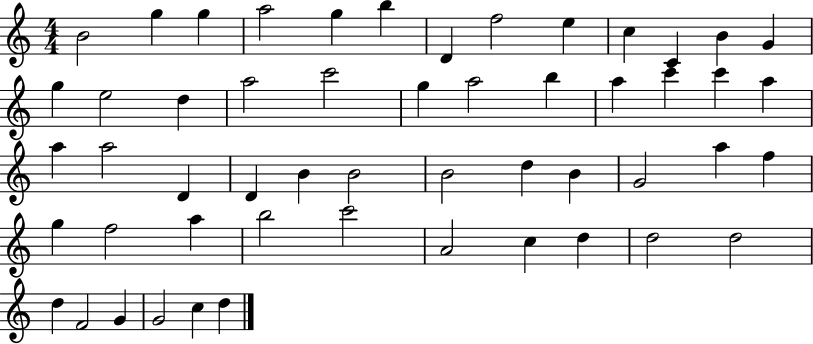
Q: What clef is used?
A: treble